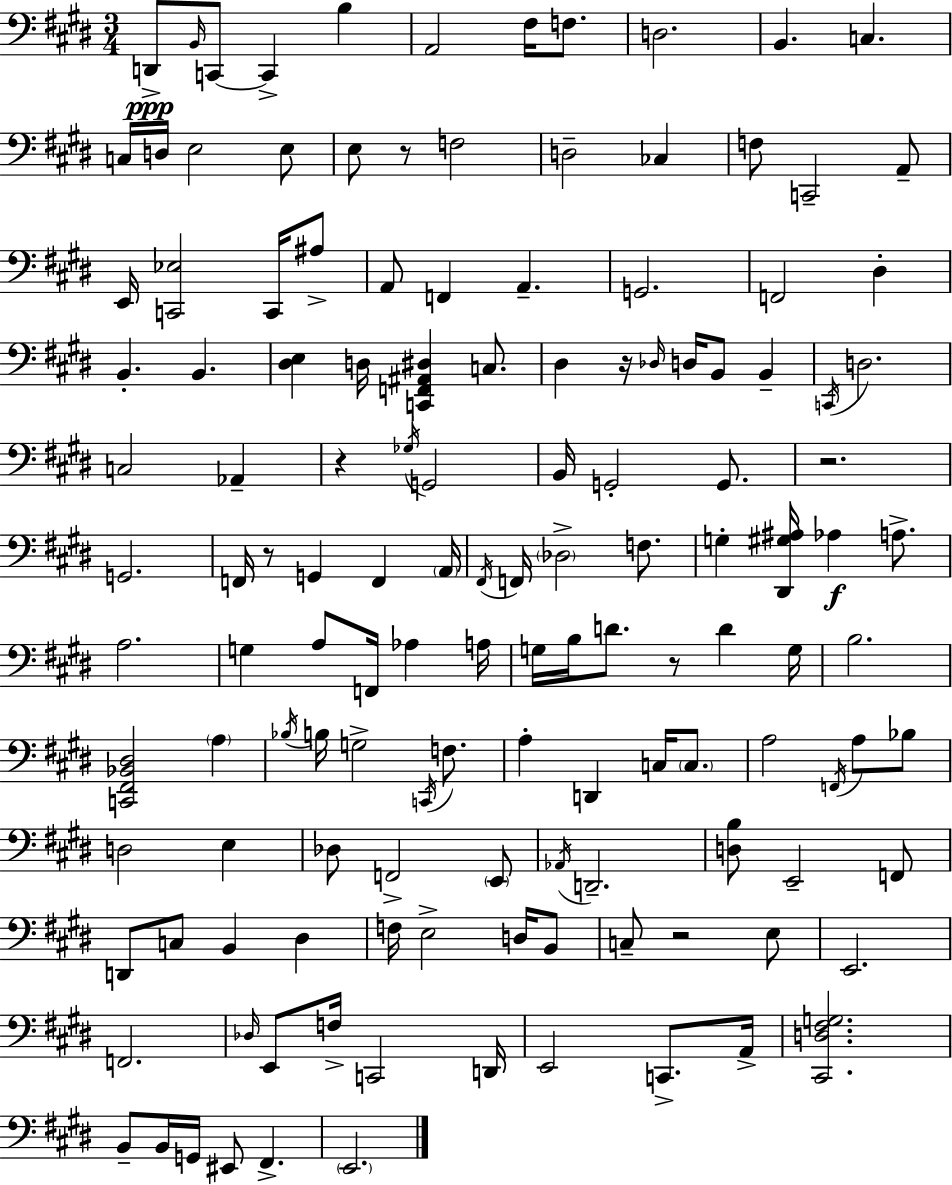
X:1
T:
M:3/4
L:1/8
K:E clef=bass
!ppp!!accent!=D,, {B,,/2} =C,,- !accent!=C,,2 B,2 | A,,4 F,/2 =F,3/2 | =D,6 | B,,3 =C,3 |
=C,/2 =D,/2 E,4 E, | E, z =F,4 | !tenuto!=D,4 _C,2 | =F, !tenuto!=C,,4 !tenuto!A,, |
E,,/2 [=C,,_E,]4 =C,,/2 !accent!^A, | A,, =F,,2 !tenuto!A,,3 | =G,,6 | =F,,4 .D,2 |
.B,,3 B,,3 | [D,E,]2 =D,/2 [=C,,=F,,^A,,^D,]2 =C,3/2 | D,2 z/2 {_D,/2} =D,/2 B,, !tenuto!B,,2 | {/=C,,/2} =D,6 |
=C,4 !tenuto!_A,,2 | z2 {/_G,/2} =G,,4 | B,,/2 .=G,,4 =G,,3/2 | z6 |
=G,,6 | =F,,/2 z =G,,2 =F,,2 A,,/2 | {/F,,/2} =F,,/2 !accent!_D,4 =F,3/2 | .=G,2 [D,,^G,^A,]/2 !f!_A,2 !accent!=A,3/2 |
A,6 | =G,2 A, =F,,/2 _A,2 =A,/2 | =G,/2 B,/2 =D3/2 z =D2 =G,/2 | B,6 |
[=C,,F,,_B,,D,]4 A,2 | {/_B,/2} =B,/2 !accent!=G,4 {/=C,,/2} =F,3/2 | .A,2 =D,,2 =C,/2 =C,3/2 | A,4 {/=F,,/2} A, _B, |
=D,4 E,2 | _D, !accent!=F,,4 E,, | {/_A,,/2} !tenuto!=D,,6 | [=D,B,] !tenuto!E,,4 =F,, |
=D,, =C, B,,2 ^D,2 | =F,/2 !accent!E,4 =D,/2 B,, | !tenuto!=C, z4 E, | E,,6 |
=F,,6 | {_D,/2} E,, !accent!=F,/2 =C,,4 =D,,/2 | E,,4 !accent!=C,,3/2 !accent!A,,/2 | [C,,=D,F,=G,]6 |
!tenuto!B,, B,,/2 =G,,/2 ^E,, !accent!F,,3 | E,,6 |]